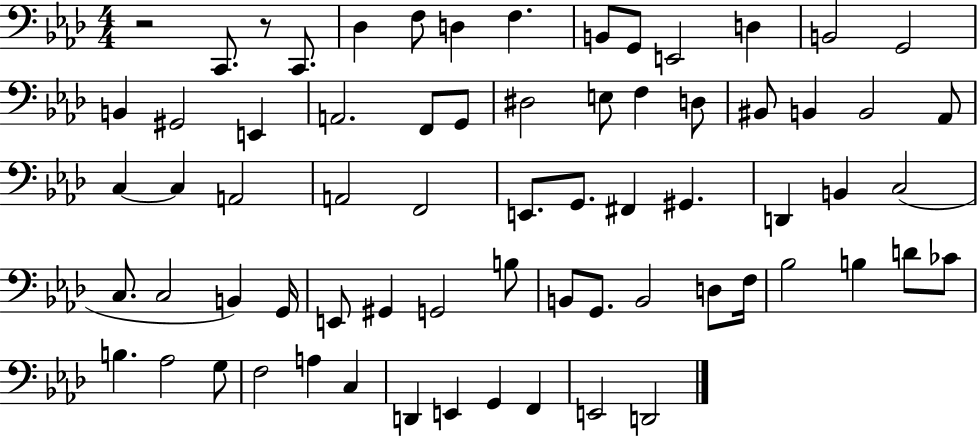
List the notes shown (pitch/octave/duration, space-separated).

R/h C2/e. R/e C2/e. Db3/q F3/e D3/q F3/q. B2/e G2/e E2/h D3/q B2/h G2/h B2/q G#2/h E2/q A2/h. F2/e G2/e D#3/h E3/e F3/q D3/e B#2/e B2/q B2/h Ab2/e C3/q C3/q A2/h A2/h F2/h E2/e. G2/e. F#2/q G#2/q. D2/q B2/q C3/h C3/e. C3/h B2/q G2/s E2/e G#2/q G2/h B3/e B2/e G2/e. B2/h D3/e F3/s Bb3/h B3/q D4/e Cb4/e B3/q. Ab3/h G3/e F3/h A3/q C3/q D2/q E2/q G2/q F2/q E2/h D2/h